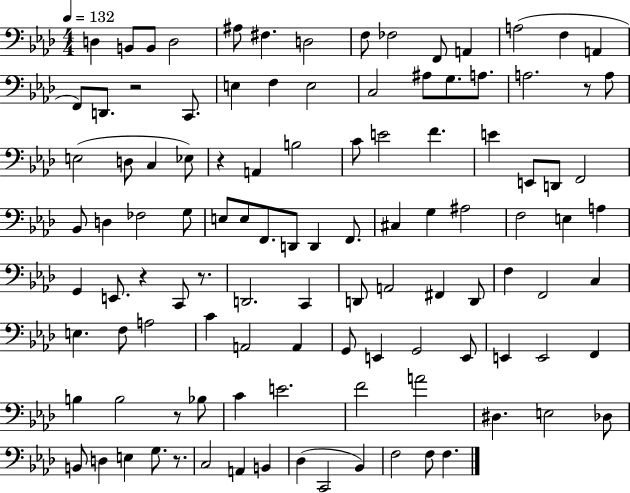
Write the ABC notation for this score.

X:1
T:
M:4/4
L:1/8
Q:1/4=132
K:Ab clef=bass
=D,2 =B,, =B,, =D,4 | ^A, ^F,3 =D,4 | F, _F,4 =F,, =A,,2 | (=A,4 F,2 =A,,2 |
F,,) =D,,3/2 z4 C,,3/2 | =E,2 F,2 =E,4 | C,4 ^A, G,3/2 =A,3/2 | =A,6 z =A, |
(=E,4 =D, C,2 _E,) | z2 =A,,2 =B,4 | C =E4 F3 | =E2 =E,, =D,, F,,4 |
B,, =D,2 _F,4 G, | =E, =E, F,,3/2 =D,, =D,,2 F,,3/2 | ^C,2 G,2 ^A,4 | F,4 =E,2 =A,2 |
G,,2 =E,,3/2 z2 C,, z3/2 | =D,,6 C,,2 | =D,, =A,,4 ^F,,2 =D,, | F,2 F,,4 C,2 |
=E,3 F, =A,4 | C2 =A,,4 =A,,2 | G,, =E,,2 G,,4 =E,, | =E,,2 =E,,4 F,,2 |
=B,2 =B,4 z _B, | C2 =E6 | F4 =A4 | ^D,3 =E,4 _D, |
=B,, =D,2 =E,2 G,3/2 z3/2 | C,4 =A,,2 =B,,2 | (D,2 C,,4 B,,2) | F,4 F, F,3 |]